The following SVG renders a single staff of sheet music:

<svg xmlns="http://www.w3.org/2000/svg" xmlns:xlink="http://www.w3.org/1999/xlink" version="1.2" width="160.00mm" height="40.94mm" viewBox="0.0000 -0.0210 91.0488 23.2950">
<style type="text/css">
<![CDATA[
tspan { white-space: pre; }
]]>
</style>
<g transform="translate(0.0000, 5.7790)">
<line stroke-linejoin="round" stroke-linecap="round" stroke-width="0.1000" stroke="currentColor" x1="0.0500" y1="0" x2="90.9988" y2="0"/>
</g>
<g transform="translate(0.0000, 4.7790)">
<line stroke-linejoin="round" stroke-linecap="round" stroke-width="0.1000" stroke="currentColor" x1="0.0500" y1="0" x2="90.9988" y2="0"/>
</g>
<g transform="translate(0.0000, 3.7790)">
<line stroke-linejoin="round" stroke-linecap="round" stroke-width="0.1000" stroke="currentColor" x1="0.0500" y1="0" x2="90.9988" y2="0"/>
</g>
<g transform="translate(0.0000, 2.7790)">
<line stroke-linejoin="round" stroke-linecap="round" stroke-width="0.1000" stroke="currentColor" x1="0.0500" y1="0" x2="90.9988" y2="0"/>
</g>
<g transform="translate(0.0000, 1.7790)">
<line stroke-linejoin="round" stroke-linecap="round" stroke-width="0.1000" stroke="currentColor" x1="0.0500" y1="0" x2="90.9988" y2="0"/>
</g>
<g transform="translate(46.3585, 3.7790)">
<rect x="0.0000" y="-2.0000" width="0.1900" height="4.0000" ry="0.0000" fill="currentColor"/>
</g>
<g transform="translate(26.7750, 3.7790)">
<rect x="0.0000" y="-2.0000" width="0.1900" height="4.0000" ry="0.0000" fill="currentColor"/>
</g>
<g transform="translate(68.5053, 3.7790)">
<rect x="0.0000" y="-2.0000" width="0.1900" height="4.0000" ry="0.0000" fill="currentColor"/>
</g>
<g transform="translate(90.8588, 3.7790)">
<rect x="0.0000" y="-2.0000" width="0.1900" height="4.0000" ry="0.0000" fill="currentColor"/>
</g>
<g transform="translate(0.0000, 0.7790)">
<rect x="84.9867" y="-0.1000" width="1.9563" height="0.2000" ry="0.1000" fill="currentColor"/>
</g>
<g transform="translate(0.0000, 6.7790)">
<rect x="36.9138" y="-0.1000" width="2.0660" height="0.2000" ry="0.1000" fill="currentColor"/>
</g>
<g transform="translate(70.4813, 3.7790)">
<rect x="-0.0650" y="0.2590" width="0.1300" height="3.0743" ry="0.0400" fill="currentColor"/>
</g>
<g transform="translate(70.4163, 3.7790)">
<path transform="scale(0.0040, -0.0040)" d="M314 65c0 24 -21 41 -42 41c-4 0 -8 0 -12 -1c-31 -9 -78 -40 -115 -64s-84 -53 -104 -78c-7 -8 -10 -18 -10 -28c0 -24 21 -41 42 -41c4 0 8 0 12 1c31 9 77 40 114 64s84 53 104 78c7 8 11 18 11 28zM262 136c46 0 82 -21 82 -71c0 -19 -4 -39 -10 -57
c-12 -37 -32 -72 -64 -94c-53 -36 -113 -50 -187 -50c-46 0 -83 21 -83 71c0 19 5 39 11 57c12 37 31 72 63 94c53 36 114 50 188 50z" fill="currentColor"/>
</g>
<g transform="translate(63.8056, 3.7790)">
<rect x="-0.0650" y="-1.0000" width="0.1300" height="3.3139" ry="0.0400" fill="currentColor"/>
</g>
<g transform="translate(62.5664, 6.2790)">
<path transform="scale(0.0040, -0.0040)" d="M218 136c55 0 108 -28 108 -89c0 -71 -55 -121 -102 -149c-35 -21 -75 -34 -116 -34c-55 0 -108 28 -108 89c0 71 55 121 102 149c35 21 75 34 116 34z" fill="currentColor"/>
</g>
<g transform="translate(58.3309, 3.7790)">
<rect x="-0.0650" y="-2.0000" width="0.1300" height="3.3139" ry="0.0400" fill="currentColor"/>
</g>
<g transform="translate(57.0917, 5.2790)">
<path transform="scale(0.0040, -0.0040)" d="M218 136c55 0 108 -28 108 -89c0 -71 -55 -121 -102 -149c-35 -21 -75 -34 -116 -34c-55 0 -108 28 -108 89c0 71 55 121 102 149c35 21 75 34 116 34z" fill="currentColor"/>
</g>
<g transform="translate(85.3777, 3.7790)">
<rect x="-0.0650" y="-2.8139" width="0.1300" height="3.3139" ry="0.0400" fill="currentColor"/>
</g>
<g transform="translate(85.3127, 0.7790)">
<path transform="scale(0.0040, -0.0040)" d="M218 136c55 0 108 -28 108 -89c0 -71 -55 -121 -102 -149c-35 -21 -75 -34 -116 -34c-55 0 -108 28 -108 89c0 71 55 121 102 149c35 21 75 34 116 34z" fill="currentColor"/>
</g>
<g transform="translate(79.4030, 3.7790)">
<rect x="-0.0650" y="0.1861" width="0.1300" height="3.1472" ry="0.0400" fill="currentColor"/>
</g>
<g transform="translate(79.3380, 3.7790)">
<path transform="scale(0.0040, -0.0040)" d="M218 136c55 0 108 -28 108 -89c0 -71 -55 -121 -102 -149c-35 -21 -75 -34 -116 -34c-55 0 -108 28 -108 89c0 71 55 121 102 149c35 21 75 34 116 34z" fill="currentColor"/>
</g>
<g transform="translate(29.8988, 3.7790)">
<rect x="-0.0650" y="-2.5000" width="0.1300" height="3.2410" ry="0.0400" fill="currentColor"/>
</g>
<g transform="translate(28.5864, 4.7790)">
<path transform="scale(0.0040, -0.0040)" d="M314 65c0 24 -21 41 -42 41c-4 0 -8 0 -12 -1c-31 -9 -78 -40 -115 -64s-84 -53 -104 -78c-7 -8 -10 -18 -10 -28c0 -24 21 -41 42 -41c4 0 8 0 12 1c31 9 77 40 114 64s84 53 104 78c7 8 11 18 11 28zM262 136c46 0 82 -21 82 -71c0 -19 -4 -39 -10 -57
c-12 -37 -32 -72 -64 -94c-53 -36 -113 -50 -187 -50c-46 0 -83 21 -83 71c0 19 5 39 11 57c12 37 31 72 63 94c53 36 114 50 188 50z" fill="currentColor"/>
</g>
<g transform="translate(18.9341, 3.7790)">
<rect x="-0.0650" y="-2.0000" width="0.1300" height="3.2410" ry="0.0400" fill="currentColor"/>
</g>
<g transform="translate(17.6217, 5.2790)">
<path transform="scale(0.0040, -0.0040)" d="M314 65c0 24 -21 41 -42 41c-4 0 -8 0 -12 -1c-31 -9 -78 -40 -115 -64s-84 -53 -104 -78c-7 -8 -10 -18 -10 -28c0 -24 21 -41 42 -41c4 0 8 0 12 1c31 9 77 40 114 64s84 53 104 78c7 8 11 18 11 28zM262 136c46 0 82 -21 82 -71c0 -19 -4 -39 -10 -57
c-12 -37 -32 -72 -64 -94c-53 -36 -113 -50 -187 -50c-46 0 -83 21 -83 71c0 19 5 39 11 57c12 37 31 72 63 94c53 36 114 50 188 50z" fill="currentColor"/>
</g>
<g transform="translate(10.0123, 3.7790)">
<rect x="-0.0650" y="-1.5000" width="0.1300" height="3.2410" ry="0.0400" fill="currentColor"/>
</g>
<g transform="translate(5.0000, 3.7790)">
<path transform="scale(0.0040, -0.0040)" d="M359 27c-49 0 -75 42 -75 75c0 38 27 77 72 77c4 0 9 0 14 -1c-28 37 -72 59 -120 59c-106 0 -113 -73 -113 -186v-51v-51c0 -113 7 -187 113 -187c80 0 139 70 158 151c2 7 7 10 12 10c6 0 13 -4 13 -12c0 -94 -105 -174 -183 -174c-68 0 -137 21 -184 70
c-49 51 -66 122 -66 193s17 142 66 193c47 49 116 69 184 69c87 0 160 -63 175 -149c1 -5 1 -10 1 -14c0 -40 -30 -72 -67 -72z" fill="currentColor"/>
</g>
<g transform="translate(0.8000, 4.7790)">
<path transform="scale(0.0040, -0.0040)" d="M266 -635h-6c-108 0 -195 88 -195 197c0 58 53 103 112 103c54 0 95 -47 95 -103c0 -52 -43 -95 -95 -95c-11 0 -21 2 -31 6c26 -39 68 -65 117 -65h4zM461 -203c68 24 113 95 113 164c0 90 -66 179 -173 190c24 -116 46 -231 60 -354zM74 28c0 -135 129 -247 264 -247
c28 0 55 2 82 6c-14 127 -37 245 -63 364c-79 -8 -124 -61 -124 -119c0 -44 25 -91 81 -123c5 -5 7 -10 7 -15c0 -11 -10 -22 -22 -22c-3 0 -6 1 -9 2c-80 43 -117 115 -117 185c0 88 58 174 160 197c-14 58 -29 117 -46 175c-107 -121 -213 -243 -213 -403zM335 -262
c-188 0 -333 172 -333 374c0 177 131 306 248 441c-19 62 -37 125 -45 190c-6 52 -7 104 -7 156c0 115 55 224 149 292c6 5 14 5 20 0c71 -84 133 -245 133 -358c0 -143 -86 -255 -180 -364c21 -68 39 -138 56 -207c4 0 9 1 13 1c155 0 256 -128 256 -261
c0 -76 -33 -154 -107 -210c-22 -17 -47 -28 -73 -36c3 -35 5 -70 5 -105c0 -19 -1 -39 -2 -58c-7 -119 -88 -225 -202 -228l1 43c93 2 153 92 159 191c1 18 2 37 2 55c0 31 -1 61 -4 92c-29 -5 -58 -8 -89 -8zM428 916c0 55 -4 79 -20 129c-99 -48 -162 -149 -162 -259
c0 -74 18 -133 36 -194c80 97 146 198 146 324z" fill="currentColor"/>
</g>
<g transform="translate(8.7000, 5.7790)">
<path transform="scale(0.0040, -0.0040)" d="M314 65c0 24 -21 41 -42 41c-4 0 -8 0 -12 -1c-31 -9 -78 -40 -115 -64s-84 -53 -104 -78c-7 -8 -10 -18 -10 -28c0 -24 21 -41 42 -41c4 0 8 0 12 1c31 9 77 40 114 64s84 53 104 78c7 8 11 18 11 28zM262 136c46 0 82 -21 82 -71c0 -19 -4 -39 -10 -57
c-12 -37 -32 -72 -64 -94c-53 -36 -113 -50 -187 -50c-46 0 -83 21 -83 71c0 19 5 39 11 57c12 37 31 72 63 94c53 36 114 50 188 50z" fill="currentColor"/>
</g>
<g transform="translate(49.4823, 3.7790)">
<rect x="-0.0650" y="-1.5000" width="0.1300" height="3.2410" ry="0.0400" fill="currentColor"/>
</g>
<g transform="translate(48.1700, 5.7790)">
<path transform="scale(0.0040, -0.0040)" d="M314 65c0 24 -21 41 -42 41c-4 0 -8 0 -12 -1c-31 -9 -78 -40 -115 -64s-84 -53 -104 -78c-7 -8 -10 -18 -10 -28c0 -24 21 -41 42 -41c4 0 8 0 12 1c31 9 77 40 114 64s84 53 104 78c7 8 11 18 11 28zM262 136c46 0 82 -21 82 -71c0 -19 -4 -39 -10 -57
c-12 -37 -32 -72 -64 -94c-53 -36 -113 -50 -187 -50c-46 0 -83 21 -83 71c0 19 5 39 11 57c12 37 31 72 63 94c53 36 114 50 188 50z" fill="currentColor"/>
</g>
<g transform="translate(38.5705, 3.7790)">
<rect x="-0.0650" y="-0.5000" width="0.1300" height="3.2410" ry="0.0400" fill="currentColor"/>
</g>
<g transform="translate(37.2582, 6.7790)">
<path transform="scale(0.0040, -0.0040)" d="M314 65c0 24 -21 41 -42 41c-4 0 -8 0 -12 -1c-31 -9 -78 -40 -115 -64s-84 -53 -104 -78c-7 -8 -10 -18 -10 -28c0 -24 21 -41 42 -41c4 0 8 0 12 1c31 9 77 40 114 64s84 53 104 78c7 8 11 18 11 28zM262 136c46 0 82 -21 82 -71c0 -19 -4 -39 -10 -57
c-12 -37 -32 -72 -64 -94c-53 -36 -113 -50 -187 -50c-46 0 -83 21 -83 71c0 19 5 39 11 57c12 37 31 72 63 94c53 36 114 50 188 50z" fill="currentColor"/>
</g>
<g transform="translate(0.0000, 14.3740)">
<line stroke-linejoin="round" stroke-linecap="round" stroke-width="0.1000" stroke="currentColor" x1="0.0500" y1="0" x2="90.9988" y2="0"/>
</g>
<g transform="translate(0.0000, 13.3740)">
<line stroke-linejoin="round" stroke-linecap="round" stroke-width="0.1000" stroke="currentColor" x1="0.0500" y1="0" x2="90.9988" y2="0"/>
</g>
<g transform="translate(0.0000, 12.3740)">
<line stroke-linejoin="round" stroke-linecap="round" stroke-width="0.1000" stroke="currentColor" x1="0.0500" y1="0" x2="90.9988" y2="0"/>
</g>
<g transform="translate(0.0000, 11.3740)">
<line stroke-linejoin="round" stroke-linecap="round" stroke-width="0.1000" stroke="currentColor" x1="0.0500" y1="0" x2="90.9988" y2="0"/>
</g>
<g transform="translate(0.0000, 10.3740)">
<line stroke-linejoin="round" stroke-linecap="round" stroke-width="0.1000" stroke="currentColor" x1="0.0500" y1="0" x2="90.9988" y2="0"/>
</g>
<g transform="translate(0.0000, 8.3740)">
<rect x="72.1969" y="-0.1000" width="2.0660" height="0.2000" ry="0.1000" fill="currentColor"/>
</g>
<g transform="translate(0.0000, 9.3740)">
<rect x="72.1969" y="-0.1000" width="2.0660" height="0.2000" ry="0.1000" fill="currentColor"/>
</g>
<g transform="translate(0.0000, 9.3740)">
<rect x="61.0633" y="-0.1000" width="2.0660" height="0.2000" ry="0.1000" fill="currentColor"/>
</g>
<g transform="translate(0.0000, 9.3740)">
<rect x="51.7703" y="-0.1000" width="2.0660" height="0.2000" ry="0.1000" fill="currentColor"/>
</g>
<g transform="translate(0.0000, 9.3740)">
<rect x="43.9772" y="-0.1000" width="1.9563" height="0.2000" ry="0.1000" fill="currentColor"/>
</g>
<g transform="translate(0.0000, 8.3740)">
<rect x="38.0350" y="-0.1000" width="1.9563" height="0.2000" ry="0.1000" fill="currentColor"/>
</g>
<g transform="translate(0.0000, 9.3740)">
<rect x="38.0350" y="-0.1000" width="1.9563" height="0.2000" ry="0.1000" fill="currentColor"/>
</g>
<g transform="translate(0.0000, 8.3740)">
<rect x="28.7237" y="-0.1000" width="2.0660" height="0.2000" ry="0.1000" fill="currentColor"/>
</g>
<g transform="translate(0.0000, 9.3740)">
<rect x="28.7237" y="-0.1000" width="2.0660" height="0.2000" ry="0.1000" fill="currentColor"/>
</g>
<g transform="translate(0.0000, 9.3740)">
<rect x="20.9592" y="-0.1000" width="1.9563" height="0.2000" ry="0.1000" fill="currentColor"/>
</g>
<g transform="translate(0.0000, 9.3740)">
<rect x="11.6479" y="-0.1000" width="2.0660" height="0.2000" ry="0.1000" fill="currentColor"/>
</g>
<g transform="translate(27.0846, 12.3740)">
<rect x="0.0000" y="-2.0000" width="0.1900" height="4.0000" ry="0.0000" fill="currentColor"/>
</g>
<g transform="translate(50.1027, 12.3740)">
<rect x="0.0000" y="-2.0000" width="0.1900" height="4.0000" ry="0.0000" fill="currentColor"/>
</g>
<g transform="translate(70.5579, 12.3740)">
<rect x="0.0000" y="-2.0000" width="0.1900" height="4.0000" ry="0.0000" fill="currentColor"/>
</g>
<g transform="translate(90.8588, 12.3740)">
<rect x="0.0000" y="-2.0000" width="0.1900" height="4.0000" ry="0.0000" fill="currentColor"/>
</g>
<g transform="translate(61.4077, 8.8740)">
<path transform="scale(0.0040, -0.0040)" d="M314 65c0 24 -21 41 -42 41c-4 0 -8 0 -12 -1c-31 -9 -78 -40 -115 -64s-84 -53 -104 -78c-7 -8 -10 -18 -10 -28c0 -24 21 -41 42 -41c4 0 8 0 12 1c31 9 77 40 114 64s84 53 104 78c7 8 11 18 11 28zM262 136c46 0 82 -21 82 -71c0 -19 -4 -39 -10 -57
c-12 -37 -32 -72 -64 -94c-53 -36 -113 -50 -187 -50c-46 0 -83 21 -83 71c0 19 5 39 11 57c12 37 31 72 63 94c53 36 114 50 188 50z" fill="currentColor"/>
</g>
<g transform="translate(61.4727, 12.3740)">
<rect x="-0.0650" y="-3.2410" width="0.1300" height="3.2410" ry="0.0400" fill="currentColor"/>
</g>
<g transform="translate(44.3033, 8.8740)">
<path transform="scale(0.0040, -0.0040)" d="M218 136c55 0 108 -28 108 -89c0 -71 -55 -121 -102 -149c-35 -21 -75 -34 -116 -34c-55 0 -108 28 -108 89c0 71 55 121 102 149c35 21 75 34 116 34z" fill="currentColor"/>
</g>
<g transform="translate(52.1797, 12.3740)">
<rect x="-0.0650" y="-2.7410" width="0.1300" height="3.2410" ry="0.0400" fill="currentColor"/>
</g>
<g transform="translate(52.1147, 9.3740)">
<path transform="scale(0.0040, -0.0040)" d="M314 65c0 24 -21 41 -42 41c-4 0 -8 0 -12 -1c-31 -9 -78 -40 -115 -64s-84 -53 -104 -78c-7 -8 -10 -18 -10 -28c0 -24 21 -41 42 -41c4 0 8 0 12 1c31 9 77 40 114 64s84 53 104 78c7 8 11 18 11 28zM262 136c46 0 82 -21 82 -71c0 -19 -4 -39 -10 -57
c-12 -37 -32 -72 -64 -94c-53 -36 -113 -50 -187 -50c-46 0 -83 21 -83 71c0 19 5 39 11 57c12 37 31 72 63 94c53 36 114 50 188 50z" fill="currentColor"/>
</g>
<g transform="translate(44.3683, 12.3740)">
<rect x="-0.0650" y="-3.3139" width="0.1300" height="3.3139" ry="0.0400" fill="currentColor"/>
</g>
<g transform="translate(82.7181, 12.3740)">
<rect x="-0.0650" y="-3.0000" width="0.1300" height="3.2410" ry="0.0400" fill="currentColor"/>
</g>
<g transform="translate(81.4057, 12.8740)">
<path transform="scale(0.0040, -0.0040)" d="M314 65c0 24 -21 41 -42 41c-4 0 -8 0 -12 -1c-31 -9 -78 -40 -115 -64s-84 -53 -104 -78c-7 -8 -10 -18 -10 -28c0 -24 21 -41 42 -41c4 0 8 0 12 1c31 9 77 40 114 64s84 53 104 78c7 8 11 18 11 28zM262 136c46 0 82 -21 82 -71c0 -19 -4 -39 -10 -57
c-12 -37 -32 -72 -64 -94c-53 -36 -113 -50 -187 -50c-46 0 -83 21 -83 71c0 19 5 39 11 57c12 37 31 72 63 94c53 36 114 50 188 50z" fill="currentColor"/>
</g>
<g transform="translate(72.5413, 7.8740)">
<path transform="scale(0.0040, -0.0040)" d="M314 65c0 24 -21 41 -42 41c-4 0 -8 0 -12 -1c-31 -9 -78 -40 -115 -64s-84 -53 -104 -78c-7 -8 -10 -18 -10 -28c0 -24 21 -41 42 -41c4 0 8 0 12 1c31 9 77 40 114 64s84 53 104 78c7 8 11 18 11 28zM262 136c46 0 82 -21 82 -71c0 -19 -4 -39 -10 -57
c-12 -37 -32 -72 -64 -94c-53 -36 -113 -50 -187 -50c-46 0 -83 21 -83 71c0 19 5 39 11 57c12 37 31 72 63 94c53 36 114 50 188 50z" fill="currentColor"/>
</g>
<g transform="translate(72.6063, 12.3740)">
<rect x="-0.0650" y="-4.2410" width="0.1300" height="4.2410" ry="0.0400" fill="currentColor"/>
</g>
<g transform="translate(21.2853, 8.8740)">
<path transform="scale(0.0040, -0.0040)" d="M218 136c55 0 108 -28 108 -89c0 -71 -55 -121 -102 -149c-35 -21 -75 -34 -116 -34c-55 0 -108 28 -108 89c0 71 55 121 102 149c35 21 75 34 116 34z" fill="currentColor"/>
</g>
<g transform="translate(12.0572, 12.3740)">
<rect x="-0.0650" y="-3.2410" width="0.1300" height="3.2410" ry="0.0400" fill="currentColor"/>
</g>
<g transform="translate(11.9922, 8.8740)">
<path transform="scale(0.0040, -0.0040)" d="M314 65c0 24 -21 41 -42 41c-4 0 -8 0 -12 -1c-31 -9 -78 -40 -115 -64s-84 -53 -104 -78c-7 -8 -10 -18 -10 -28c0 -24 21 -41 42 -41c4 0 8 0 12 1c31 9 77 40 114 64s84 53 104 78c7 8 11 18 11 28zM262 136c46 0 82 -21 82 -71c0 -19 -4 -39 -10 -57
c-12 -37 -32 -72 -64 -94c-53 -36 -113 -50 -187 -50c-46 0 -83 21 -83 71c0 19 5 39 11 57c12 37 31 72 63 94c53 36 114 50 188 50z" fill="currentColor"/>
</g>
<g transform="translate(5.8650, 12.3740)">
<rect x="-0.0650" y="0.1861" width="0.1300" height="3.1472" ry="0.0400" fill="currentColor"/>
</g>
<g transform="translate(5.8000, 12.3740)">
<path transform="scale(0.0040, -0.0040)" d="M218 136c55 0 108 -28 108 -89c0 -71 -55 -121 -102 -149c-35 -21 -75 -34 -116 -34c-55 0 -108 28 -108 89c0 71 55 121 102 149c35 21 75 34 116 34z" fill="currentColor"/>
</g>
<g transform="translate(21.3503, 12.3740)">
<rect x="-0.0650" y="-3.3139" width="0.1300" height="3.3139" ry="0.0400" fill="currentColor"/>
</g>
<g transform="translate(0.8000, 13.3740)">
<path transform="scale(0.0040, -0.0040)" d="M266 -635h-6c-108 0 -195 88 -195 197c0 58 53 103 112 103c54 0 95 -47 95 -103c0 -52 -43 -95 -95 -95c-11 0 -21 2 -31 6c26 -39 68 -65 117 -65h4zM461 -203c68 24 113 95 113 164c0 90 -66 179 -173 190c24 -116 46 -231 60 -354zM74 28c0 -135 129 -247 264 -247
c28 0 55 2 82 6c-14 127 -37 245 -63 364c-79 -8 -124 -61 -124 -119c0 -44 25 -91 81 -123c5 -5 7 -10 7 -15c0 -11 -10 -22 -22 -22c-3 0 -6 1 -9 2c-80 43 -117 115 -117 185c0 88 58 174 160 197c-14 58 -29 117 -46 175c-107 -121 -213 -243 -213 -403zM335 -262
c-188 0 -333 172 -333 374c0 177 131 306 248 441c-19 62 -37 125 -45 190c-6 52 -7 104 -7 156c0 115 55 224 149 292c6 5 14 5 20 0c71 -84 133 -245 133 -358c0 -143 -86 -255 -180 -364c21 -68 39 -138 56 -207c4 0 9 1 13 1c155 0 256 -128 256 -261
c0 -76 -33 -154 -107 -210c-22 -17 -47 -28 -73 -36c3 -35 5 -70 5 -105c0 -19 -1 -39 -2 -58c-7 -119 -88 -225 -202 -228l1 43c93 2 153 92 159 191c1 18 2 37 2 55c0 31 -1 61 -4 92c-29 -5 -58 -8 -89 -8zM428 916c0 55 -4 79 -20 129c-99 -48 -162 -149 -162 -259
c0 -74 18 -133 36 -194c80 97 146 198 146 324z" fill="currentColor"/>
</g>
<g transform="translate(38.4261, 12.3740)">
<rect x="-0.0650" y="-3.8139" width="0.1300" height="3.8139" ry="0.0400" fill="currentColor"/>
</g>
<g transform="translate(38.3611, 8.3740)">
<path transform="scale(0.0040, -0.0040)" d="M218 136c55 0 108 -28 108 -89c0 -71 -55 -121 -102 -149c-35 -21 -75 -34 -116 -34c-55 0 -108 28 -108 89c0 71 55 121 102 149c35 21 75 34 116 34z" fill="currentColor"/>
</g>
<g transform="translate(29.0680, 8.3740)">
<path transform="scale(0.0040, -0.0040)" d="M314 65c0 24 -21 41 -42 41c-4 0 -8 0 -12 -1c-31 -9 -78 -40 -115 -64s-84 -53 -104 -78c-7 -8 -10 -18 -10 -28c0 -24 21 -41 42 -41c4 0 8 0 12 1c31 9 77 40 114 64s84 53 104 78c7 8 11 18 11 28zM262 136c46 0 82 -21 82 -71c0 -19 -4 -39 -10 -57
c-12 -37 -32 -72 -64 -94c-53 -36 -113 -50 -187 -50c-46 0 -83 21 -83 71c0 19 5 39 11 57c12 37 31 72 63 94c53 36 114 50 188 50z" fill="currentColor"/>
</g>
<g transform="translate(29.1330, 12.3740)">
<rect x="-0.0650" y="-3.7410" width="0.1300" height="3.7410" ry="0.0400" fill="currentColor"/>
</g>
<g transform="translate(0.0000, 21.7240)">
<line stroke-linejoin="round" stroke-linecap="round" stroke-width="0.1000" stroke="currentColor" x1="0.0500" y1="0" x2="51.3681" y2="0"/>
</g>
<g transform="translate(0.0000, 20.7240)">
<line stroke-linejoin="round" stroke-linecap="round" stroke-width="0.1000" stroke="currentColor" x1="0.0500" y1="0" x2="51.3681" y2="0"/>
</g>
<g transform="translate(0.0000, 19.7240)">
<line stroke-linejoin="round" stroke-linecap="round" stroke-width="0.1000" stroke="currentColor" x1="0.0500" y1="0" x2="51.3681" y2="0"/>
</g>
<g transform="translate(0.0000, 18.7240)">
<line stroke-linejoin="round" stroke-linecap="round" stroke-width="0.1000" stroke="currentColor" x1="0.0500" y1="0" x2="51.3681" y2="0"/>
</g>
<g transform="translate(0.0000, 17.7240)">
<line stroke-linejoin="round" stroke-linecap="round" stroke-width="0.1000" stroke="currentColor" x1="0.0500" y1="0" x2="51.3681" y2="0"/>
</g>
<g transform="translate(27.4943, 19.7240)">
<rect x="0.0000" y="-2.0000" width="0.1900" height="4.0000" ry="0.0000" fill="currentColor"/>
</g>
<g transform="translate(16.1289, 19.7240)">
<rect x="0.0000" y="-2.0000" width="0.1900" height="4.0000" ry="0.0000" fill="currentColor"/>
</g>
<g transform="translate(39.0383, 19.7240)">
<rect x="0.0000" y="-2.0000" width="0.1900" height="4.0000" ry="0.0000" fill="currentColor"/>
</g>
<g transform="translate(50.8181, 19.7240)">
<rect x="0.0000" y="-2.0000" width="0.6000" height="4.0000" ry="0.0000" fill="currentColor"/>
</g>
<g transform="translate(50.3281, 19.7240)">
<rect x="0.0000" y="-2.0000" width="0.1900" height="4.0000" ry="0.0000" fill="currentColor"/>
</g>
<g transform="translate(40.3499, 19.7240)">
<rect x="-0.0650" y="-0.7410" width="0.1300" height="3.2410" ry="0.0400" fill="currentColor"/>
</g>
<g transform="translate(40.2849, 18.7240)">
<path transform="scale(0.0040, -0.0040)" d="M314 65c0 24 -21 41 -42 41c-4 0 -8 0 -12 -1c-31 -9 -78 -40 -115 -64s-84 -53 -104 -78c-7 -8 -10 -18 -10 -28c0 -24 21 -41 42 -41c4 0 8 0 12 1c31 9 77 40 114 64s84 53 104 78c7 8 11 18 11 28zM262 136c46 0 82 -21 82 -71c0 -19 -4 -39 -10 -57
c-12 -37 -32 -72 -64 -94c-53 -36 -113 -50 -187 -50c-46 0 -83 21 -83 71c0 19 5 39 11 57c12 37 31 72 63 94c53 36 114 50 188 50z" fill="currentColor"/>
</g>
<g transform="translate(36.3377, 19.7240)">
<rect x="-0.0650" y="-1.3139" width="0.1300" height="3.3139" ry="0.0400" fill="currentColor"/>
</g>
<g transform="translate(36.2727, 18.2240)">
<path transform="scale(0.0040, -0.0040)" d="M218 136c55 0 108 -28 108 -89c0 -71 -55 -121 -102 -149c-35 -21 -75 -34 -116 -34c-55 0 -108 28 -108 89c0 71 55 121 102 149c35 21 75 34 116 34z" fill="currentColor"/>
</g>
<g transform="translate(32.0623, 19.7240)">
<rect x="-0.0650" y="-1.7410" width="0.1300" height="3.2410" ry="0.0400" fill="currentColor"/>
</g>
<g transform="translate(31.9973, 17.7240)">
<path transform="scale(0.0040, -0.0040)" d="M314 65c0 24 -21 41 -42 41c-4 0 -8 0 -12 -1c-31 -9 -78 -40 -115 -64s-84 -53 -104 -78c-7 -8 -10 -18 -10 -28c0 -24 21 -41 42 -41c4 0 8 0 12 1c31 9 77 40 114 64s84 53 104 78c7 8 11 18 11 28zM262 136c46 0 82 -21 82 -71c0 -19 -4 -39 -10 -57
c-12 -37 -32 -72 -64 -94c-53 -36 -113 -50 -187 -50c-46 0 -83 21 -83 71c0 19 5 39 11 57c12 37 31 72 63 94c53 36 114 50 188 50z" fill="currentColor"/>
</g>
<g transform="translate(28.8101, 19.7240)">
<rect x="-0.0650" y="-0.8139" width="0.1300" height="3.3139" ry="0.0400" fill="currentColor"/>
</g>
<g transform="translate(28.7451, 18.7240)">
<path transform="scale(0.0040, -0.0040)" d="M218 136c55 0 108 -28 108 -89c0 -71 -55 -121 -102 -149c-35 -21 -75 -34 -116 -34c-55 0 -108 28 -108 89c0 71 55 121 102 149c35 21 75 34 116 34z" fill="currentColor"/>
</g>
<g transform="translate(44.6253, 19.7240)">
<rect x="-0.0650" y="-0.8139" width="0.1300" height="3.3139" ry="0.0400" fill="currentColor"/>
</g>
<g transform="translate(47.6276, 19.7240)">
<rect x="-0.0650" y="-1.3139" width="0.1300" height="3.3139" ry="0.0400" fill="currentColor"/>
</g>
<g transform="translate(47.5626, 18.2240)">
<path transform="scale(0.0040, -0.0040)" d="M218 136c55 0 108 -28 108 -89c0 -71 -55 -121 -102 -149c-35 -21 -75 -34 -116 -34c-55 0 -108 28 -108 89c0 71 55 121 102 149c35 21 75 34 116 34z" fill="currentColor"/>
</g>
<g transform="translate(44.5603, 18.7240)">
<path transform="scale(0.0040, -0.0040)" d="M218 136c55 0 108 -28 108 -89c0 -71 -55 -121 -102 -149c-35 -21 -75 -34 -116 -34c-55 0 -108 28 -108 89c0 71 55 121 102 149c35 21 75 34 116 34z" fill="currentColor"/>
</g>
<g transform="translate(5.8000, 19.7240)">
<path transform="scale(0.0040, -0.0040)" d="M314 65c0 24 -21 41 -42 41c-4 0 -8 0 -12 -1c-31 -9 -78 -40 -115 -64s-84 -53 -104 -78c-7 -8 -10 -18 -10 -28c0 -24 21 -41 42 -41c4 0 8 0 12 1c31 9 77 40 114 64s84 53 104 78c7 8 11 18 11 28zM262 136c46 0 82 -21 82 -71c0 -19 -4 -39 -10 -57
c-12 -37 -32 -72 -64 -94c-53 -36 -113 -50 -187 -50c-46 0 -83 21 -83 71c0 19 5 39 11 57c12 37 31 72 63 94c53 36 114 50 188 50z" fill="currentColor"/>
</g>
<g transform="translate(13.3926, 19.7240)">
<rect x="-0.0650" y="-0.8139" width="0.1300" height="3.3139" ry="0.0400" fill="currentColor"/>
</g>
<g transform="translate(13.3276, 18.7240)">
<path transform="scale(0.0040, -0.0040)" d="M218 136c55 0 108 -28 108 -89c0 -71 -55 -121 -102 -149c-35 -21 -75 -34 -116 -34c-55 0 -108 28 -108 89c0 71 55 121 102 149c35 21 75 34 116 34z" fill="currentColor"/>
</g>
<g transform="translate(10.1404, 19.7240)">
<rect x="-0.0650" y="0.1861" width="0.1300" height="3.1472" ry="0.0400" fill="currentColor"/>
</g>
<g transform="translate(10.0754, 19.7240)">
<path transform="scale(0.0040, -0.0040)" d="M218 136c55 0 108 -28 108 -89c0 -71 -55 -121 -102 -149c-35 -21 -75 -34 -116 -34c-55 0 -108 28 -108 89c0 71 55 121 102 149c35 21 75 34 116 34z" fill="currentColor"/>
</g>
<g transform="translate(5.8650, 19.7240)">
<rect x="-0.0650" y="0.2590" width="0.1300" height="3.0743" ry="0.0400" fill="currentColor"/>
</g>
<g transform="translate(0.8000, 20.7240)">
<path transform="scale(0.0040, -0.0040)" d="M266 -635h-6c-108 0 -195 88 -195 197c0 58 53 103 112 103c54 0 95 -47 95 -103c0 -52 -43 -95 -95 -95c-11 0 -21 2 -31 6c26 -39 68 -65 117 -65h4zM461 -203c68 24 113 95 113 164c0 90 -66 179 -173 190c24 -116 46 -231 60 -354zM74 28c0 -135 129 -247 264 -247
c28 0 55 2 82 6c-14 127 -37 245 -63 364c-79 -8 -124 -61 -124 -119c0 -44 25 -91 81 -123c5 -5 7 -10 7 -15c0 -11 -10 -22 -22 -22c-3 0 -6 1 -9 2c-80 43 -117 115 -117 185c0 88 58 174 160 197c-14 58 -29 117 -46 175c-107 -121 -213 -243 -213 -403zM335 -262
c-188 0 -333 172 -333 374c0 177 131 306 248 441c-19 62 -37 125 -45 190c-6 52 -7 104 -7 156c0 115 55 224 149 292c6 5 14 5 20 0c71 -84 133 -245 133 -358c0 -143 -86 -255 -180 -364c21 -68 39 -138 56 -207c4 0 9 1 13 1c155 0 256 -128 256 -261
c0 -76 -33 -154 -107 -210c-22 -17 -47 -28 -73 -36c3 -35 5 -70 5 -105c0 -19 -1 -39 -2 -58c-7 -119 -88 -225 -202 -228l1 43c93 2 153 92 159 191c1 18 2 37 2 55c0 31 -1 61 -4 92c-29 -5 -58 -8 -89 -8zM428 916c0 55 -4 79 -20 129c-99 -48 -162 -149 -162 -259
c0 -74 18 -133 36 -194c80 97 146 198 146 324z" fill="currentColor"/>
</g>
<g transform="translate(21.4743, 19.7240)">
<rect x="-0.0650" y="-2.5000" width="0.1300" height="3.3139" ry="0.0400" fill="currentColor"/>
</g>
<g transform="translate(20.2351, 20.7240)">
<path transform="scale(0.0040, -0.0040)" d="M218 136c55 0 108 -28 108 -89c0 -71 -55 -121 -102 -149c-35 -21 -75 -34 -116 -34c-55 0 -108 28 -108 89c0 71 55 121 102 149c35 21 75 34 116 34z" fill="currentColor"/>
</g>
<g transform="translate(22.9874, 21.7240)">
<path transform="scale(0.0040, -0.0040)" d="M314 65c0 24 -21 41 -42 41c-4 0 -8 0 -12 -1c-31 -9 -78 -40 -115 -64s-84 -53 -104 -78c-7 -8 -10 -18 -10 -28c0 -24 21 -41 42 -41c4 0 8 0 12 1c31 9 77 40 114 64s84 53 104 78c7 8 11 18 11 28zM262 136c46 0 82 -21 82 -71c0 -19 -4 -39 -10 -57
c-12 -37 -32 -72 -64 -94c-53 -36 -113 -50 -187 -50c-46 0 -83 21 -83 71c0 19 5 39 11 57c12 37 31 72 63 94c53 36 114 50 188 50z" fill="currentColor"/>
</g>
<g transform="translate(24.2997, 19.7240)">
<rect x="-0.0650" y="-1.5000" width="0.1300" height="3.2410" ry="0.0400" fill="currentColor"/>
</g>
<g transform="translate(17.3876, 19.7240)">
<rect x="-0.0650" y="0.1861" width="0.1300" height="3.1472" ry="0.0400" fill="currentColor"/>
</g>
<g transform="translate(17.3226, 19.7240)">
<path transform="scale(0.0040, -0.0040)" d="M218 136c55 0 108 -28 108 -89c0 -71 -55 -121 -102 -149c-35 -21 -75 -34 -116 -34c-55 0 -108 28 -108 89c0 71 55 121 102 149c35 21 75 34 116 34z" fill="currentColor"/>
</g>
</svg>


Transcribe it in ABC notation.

X:1
T:
M:C
L:1/8
K:C
E4 F4 | G4 C4 | E4 F2 D2 | B4 B2 a2 |
B2 b4 b2 | c'4 c'2 b2 | a4 b4 | d'4 A4 |
B4 B2 d2 | B2 G2 E4 | d2 f4 e2 | d4 d2 e2 |]